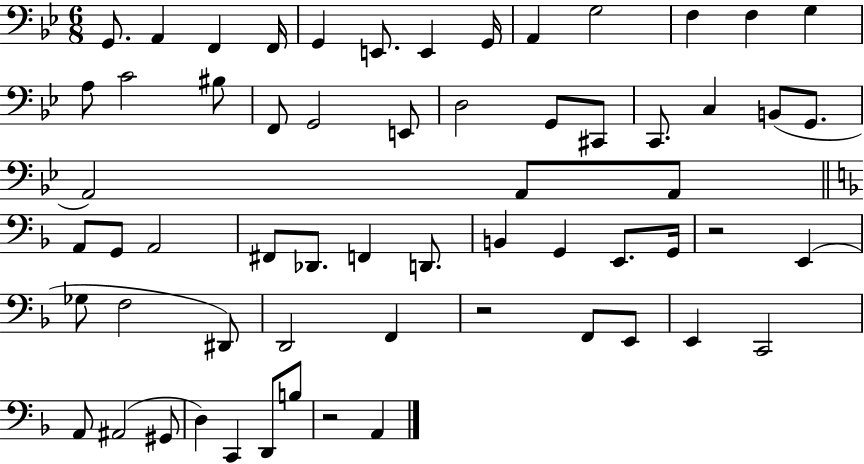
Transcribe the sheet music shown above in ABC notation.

X:1
T:
M:6/8
L:1/8
K:Bb clef=bass
G,,3/2 A,,2 F,,2 F,,/2 | G,,2 =E,,3/2 =E,,2 G,,/2 | A,,2 G,4 | F,2 F,2 G,2 |
A, C4 ^B, | F,, G,,4 =E,, | D,4 G,, ^C,, | C,,3/2 C,2 (=B,, G,,3/2 |
A,,4) A,, A,, ||
K:F clef=bass
A,, G,, A,,4 | ^F,, _D,,3/2 =F,,2 =D,,3/2 | =B,,2 G,,2 E,,3/2 G,,/2 | z4 (E,,2 |
_G, F,4 ^D,,) | D,,4 F,,2 | z4 F,, E,, | E,,2 C,,4 |
A,, (^A,,4 ^G,, | D,2) C,,2 D,, =B, | z4 A,,2 |]